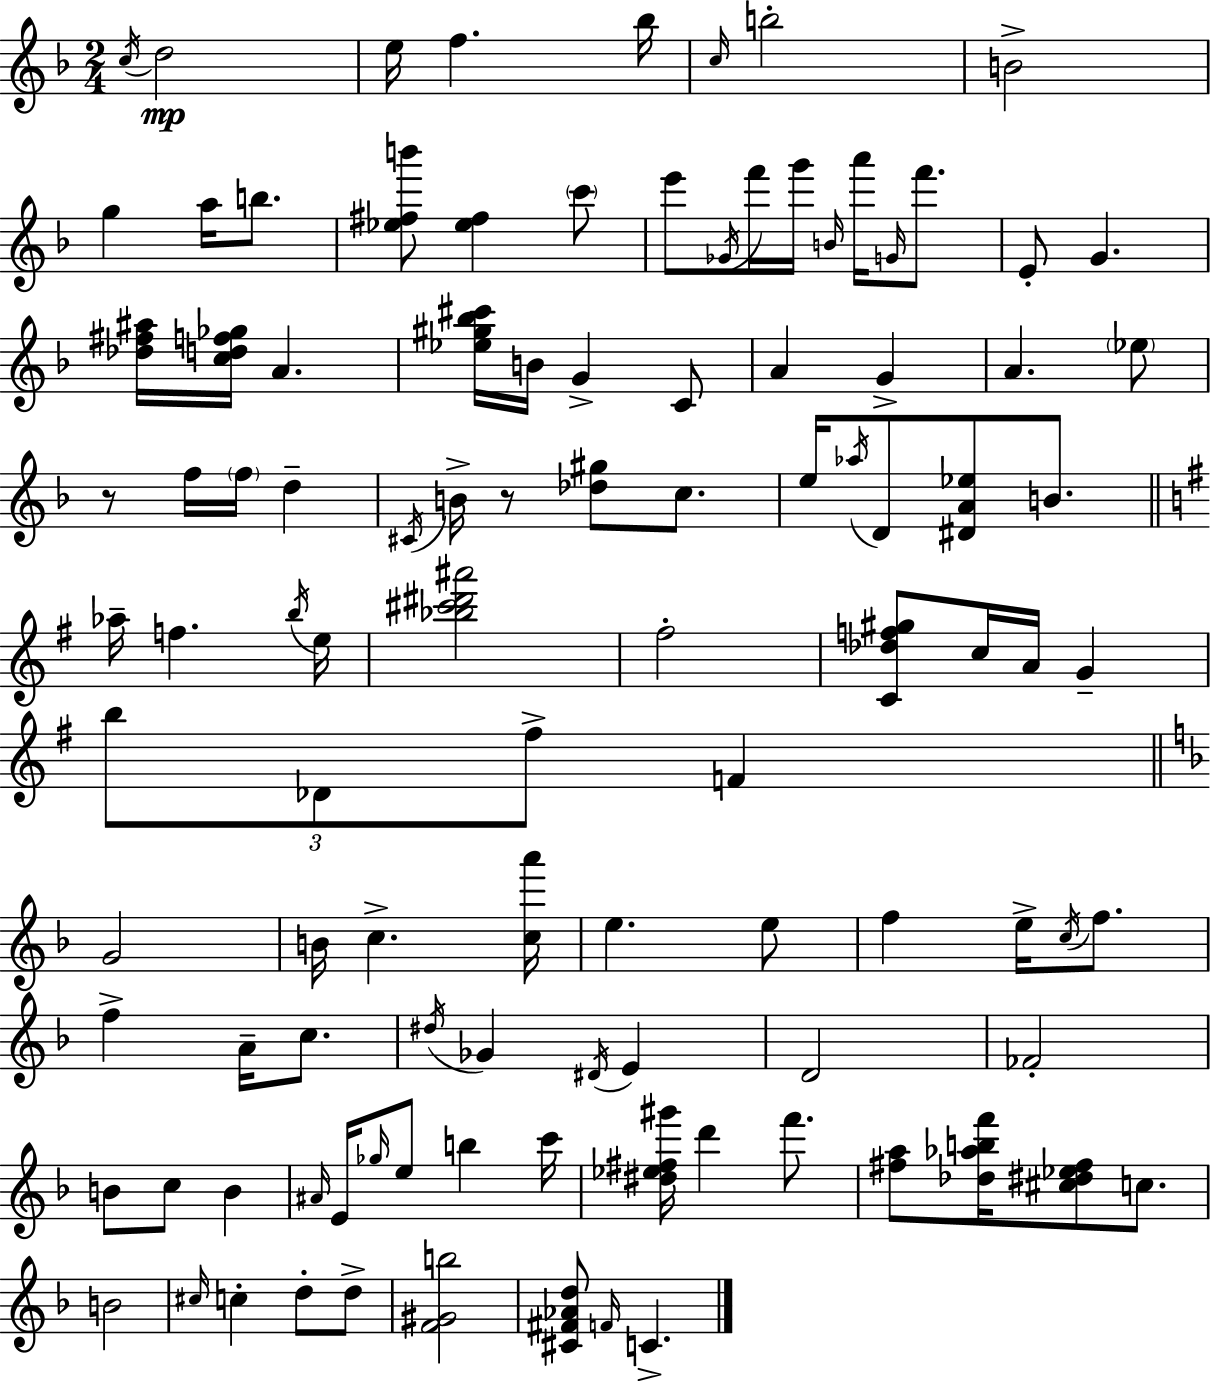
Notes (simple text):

{C5/s} D5/h E5/s F5/q. Bb5/s {C5/s} B5/h B4/h G5/q A5/s B5/e. [Eb5,F#5,B6]/e [Eb5,F#5]/q C6/e E6/e {Gb4/s} F6/s G6/s {B4/s} A6/s {G4/s} F6/e. E4/e G4/q. [Db5,F#5,A#5]/s [C5,D5,F5,Gb5]/s A4/q. [Eb5,G#5,Bb5,C#6]/s B4/s G4/q C4/e A4/q G4/q A4/q. Eb5/e R/e F5/s F5/s D5/q {C#4/s} B4/s R/e [Db5,G#5]/e C5/e. E5/s {Ab5/s} D4/e [D#4,A4,Eb5]/e B4/e. Ab5/s F5/q. {B5/s} E5/s [Bb5,C#6,D#6,A#6]/h F#5/h [C4,Db5,F5,G#5]/e C5/s A4/s G4/q 3(B5/e Db4/e F#5/e) F4/q G4/h B4/s C5/q. [C5,A6]/s E5/q. E5/e F5/q E5/s {C5/s} F5/e. F5/q A4/s C5/e. {D#5/s} Gb4/q {D#4/s} E4/q D4/h Fb4/h B4/e C5/e B4/q {A#4/s} E4/s {Gb5/s} E5/e B5/q C6/s [D#5,Eb5,F#5,G#6]/s D6/q F6/e. [F#5,A5]/e [Db5,Ab5,B5,F6]/s [C#5,D#5,Eb5,F#5]/e C5/e. B4/h {C#5/s} C5/q D5/e D5/e [F4,G#4,B5]/h [C#4,F#4,Ab4,D5]/e {F4/s} C4/q.